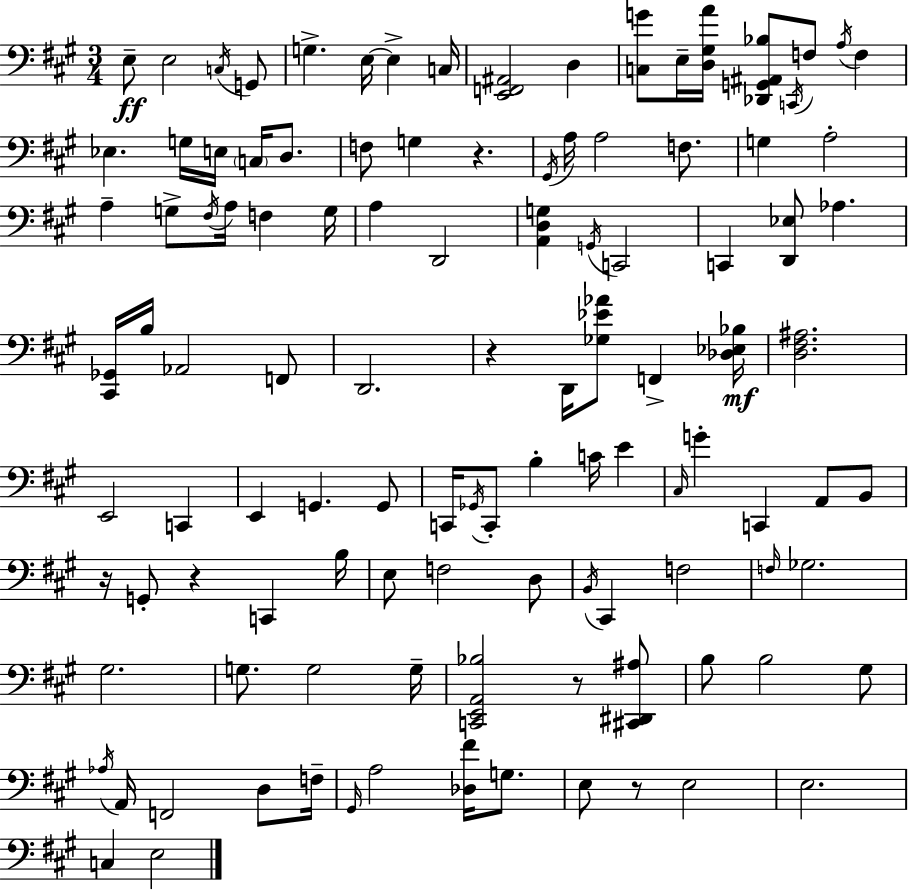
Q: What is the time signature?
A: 3/4